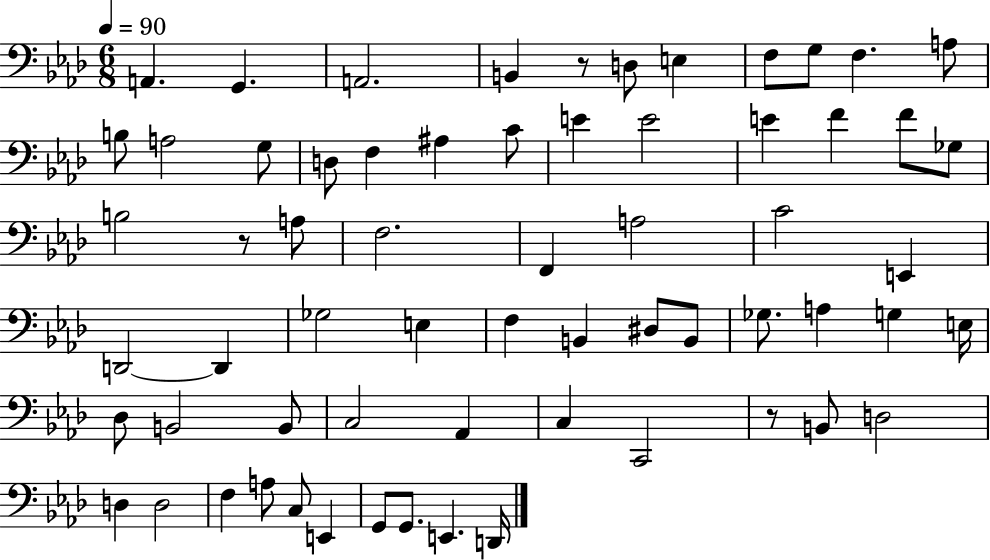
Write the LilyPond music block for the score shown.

{
  \clef bass
  \numericTimeSignature
  \time 6/8
  \key aes \major
  \tempo 4 = 90
  a,4. g,4. | a,2. | b,4 r8 d8 e4 | f8 g8 f4. a8 | \break b8 a2 g8 | d8 f4 ais4 c'8 | e'4 e'2 | e'4 f'4 f'8 ges8 | \break b2 r8 a8 | f2. | f,4 a2 | c'2 e,4 | \break d,2~ d,4 | ges2 e4 | f4 b,4 dis8 b,8 | ges8. a4 g4 e16 | \break des8 b,2 b,8 | c2 aes,4 | c4 c,2 | r8 b,8 d2 | \break d4 d2 | f4 a8 c8 e,4 | g,8 g,8. e,4. d,16 | \bar "|."
}